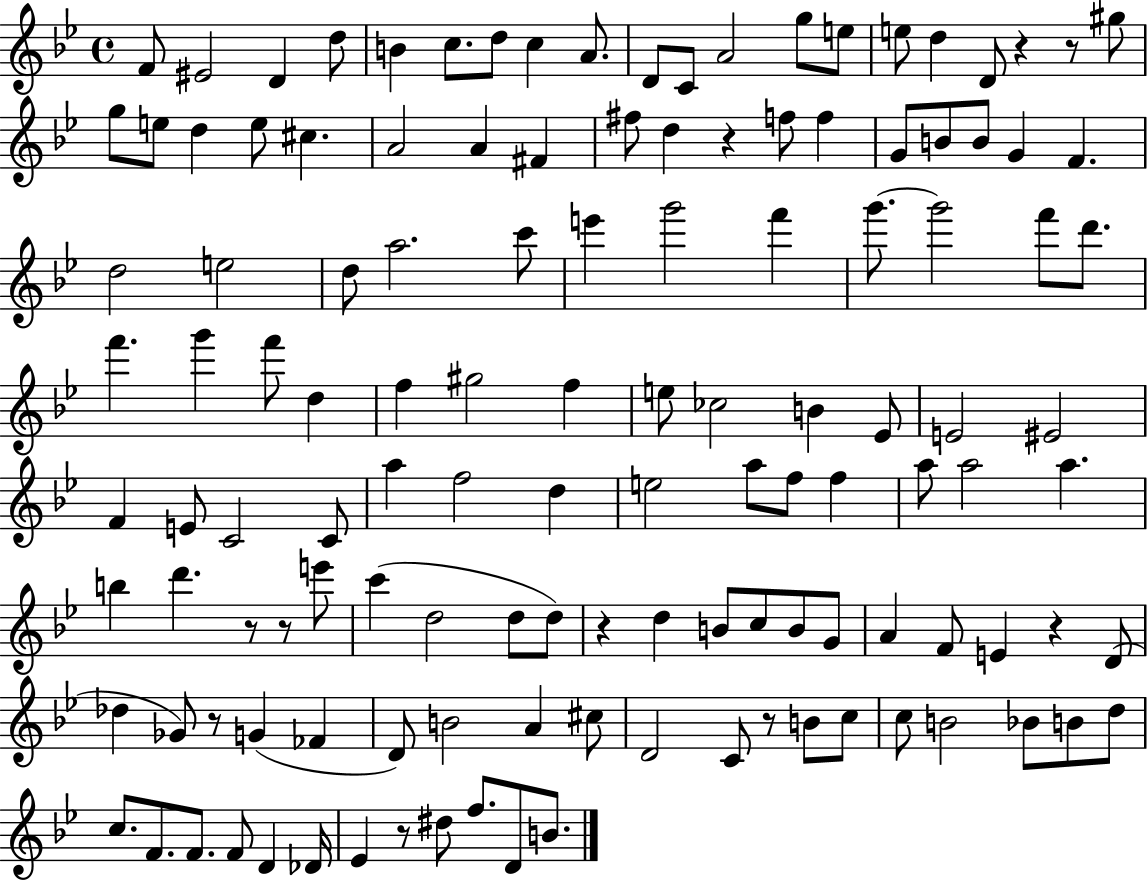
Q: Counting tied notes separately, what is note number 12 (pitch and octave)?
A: A4